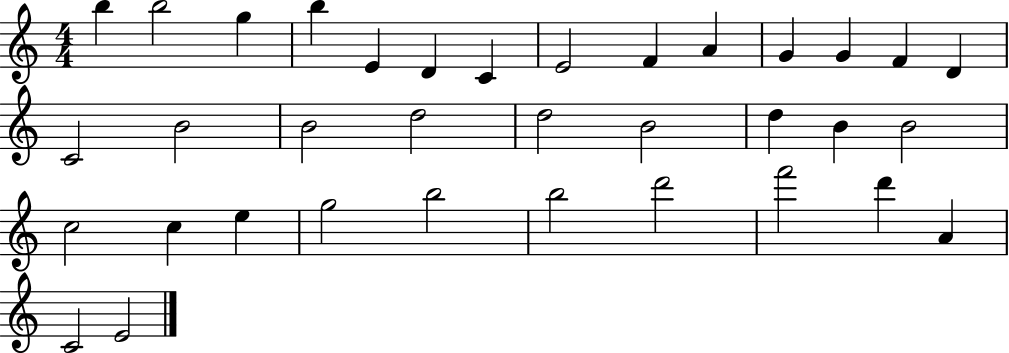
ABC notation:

X:1
T:
M:4/4
L:1/8
K:C
b2 b4 g2 | b2 E2 D2 C2 | E4 F2 A2 | G2 G2 F2 D2 |
C4 B4 | B4 d4 | d4 B4 | d2 B2 B4 |
c4 c2 e2 | g4 b4 | b4 d'4 | f'4 d'2 A2 |
C4 E4 |]